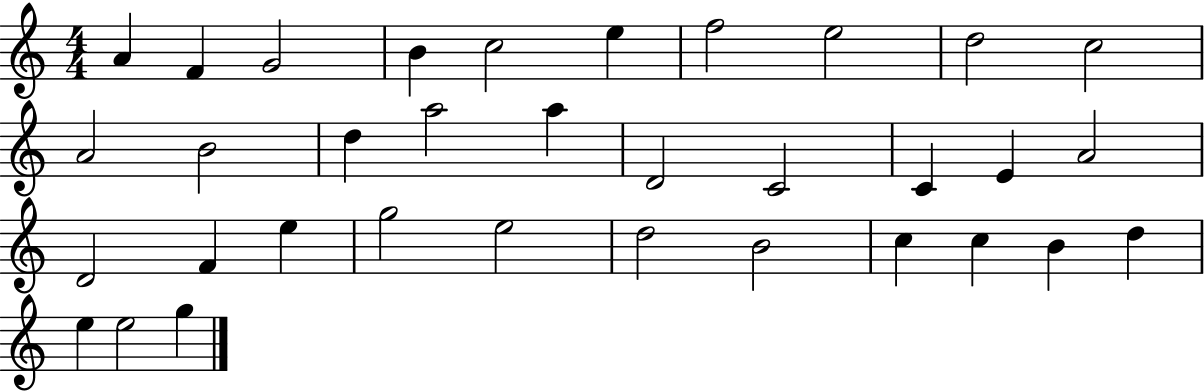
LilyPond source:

{
  \clef treble
  \numericTimeSignature
  \time 4/4
  \key c \major
  a'4 f'4 g'2 | b'4 c''2 e''4 | f''2 e''2 | d''2 c''2 | \break a'2 b'2 | d''4 a''2 a''4 | d'2 c'2 | c'4 e'4 a'2 | \break d'2 f'4 e''4 | g''2 e''2 | d''2 b'2 | c''4 c''4 b'4 d''4 | \break e''4 e''2 g''4 | \bar "|."
}